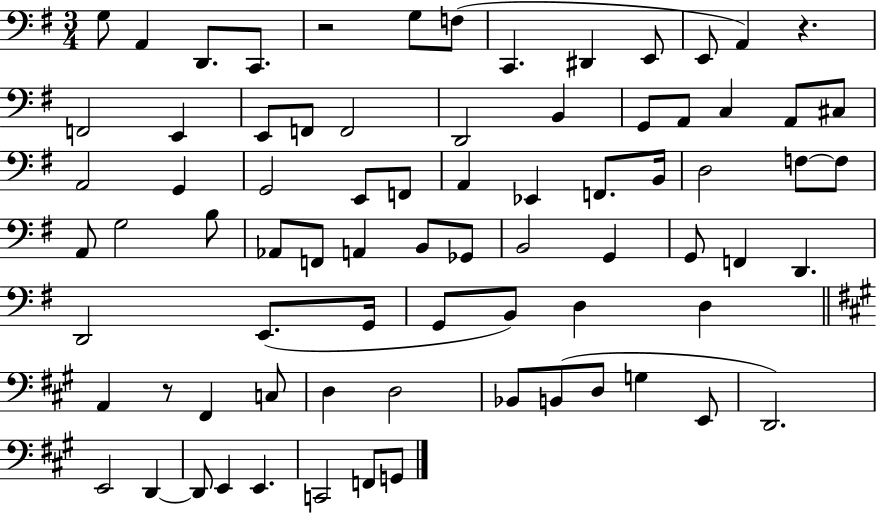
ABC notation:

X:1
T:
M:3/4
L:1/8
K:G clef=bass
G, A,,2 D,,3/2 C,,3/2 | z4 G, (=F, | C,,3 ^D,,2 E,, | E,, A,,2) z3 |
=F,,4 E,,2 | E,, =F,, =F,,4 | D,,4 B,,2 | G,, A,, C,2 A,, ^C, |
A,,4 G,,2 | G,,4 E,, =F,, | A,,2 _E,,2 =F,,3/2 B,,/2 | D,4 =F,- =F, |
A,, G,4 B, | _A,, =F,, =A,,2 B,, _G,, | B,,4 G,,2 | G,, =F,,2 D,,3 |
D,,4 (E,,3/2 G,,/2 | G,, B,,) D,2 D,2 ||
K:A clef=bass
A,,2 z F,,2 =C, | D,2 D,4 | _B,, (=B,, D, =G,2 E,, | D,,6) |
E,,4 D,,2- | D,, E,,2 E,,3 | =C,,4 =F,, =G,, |]